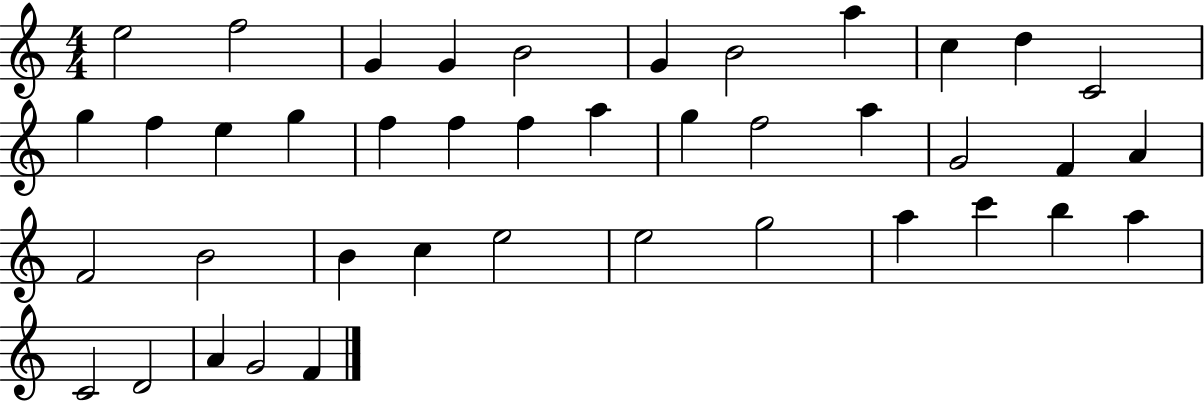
{
  \clef treble
  \numericTimeSignature
  \time 4/4
  \key c \major
  e''2 f''2 | g'4 g'4 b'2 | g'4 b'2 a''4 | c''4 d''4 c'2 | \break g''4 f''4 e''4 g''4 | f''4 f''4 f''4 a''4 | g''4 f''2 a''4 | g'2 f'4 a'4 | \break f'2 b'2 | b'4 c''4 e''2 | e''2 g''2 | a''4 c'''4 b''4 a''4 | \break c'2 d'2 | a'4 g'2 f'4 | \bar "|."
}